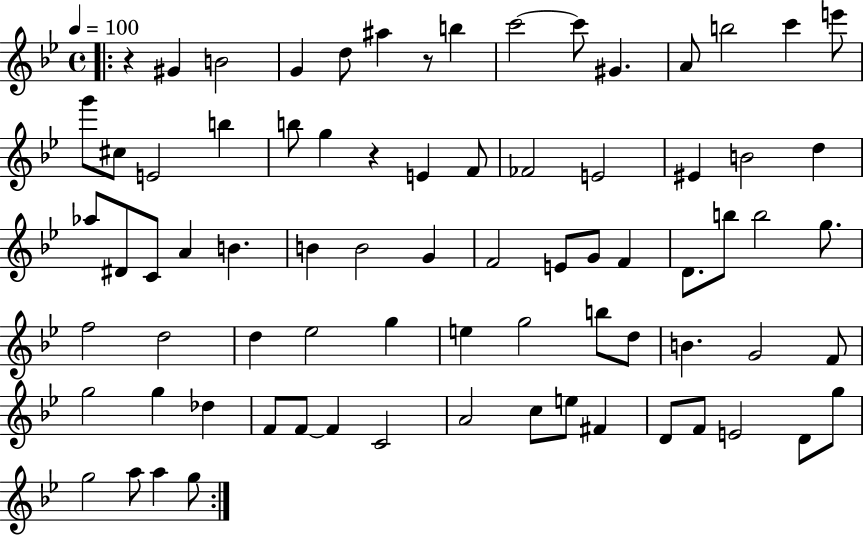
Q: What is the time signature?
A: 4/4